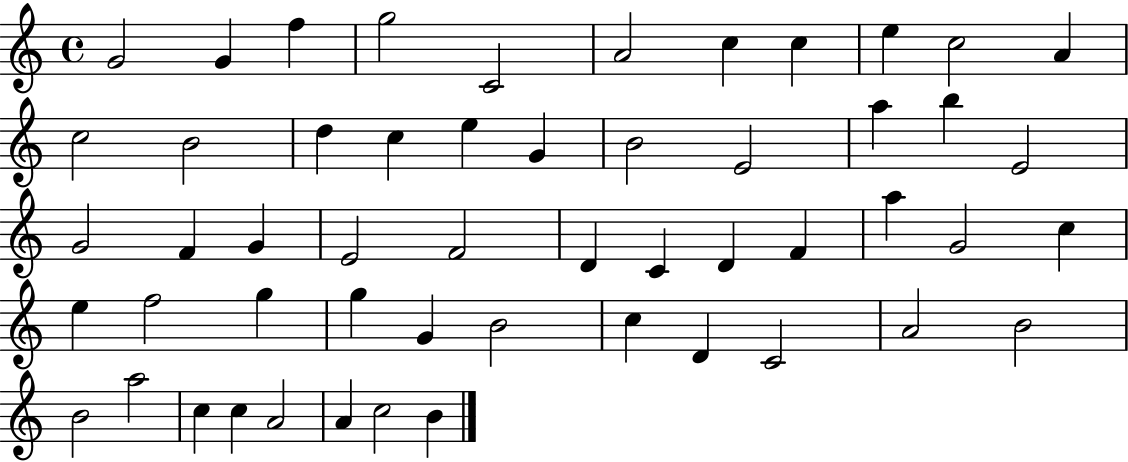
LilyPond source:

{
  \clef treble
  \time 4/4
  \defaultTimeSignature
  \key c \major
  g'2 g'4 f''4 | g''2 c'2 | a'2 c''4 c''4 | e''4 c''2 a'4 | \break c''2 b'2 | d''4 c''4 e''4 g'4 | b'2 e'2 | a''4 b''4 e'2 | \break g'2 f'4 g'4 | e'2 f'2 | d'4 c'4 d'4 f'4 | a''4 g'2 c''4 | \break e''4 f''2 g''4 | g''4 g'4 b'2 | c''4 d'4 c'2 | a'2 b'2 | \break b'2 a''2 | c''4 c''4 a'2 | a'4 c''2 b'4 | \bar "|."
}